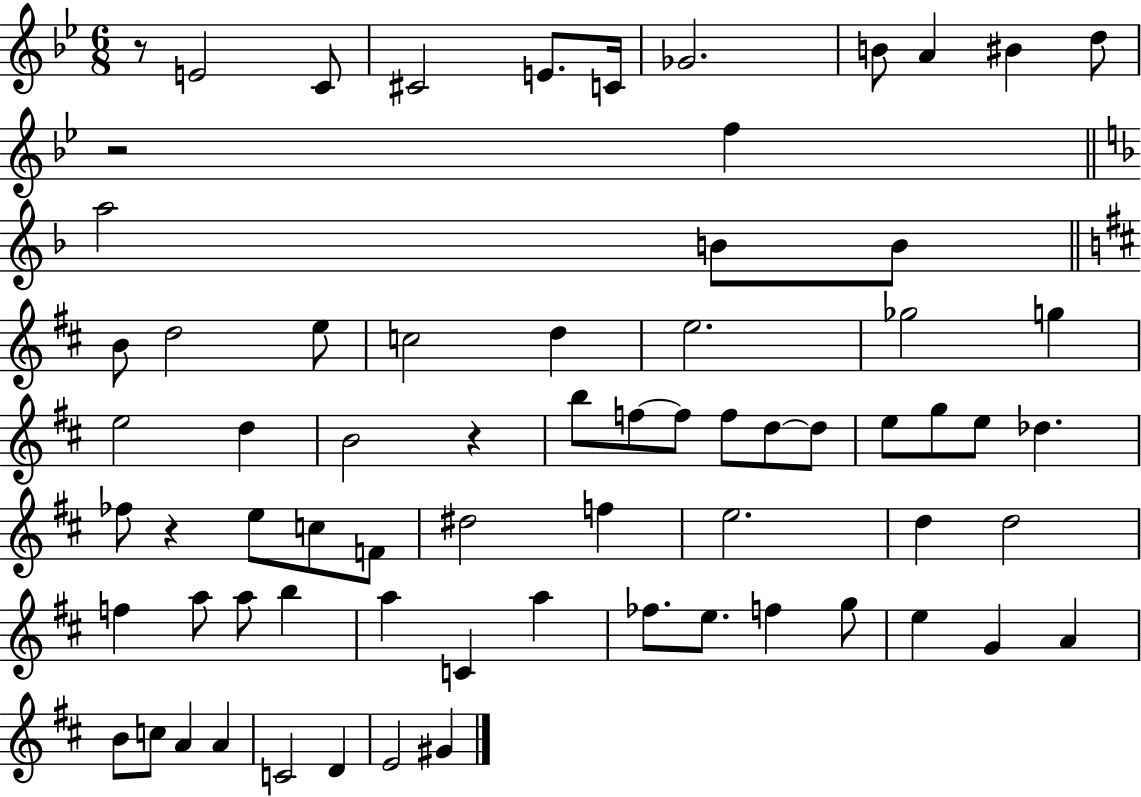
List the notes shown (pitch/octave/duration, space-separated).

R/e E4/h C4/e C#4/h E4/e. C4/s Gb4/h. B4/e A4/q B#4/q D5/e R/h F5/q A5/h B4/e B4/e B4/e D5/h E5/e C5/h D5/q E5/h. Gb5/h G5/q E5/h D5/q B4/h R/q B5/e F5/e F5/e F5/e D5/e D5/e E5/e G5/e E5/e Db5/q. Fb5/e R/q E5/e C5/e F4/e D#5/h F5/q E5/h. D5/q D5/h F5/q A5/e A5/e B5/q A5/q C4/q A5/q Fb5/e. E5/e. F5/q G5/e E5/q G4/q A4/q B4/e C5/e A4/q A4/q C4/h D4/q E4/h G#4/q